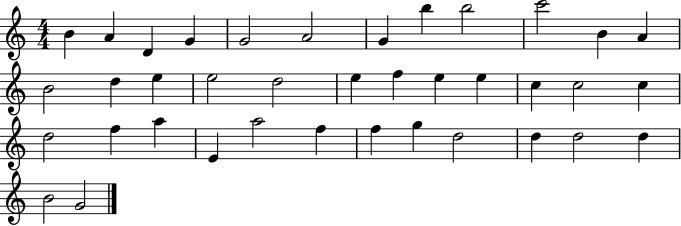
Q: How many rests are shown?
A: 0